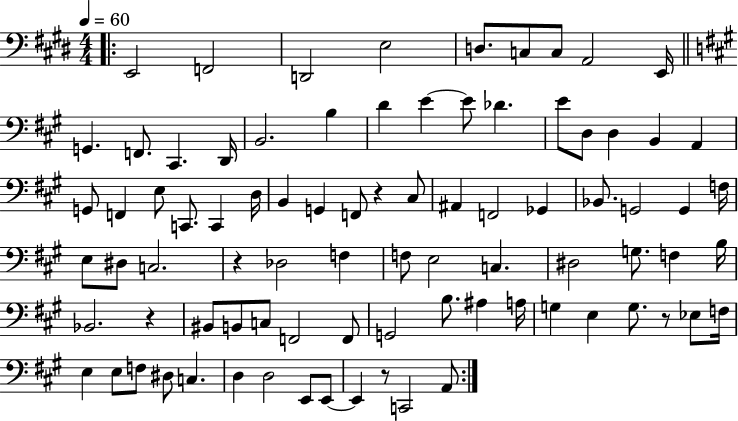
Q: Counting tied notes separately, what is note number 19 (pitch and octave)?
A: Db4